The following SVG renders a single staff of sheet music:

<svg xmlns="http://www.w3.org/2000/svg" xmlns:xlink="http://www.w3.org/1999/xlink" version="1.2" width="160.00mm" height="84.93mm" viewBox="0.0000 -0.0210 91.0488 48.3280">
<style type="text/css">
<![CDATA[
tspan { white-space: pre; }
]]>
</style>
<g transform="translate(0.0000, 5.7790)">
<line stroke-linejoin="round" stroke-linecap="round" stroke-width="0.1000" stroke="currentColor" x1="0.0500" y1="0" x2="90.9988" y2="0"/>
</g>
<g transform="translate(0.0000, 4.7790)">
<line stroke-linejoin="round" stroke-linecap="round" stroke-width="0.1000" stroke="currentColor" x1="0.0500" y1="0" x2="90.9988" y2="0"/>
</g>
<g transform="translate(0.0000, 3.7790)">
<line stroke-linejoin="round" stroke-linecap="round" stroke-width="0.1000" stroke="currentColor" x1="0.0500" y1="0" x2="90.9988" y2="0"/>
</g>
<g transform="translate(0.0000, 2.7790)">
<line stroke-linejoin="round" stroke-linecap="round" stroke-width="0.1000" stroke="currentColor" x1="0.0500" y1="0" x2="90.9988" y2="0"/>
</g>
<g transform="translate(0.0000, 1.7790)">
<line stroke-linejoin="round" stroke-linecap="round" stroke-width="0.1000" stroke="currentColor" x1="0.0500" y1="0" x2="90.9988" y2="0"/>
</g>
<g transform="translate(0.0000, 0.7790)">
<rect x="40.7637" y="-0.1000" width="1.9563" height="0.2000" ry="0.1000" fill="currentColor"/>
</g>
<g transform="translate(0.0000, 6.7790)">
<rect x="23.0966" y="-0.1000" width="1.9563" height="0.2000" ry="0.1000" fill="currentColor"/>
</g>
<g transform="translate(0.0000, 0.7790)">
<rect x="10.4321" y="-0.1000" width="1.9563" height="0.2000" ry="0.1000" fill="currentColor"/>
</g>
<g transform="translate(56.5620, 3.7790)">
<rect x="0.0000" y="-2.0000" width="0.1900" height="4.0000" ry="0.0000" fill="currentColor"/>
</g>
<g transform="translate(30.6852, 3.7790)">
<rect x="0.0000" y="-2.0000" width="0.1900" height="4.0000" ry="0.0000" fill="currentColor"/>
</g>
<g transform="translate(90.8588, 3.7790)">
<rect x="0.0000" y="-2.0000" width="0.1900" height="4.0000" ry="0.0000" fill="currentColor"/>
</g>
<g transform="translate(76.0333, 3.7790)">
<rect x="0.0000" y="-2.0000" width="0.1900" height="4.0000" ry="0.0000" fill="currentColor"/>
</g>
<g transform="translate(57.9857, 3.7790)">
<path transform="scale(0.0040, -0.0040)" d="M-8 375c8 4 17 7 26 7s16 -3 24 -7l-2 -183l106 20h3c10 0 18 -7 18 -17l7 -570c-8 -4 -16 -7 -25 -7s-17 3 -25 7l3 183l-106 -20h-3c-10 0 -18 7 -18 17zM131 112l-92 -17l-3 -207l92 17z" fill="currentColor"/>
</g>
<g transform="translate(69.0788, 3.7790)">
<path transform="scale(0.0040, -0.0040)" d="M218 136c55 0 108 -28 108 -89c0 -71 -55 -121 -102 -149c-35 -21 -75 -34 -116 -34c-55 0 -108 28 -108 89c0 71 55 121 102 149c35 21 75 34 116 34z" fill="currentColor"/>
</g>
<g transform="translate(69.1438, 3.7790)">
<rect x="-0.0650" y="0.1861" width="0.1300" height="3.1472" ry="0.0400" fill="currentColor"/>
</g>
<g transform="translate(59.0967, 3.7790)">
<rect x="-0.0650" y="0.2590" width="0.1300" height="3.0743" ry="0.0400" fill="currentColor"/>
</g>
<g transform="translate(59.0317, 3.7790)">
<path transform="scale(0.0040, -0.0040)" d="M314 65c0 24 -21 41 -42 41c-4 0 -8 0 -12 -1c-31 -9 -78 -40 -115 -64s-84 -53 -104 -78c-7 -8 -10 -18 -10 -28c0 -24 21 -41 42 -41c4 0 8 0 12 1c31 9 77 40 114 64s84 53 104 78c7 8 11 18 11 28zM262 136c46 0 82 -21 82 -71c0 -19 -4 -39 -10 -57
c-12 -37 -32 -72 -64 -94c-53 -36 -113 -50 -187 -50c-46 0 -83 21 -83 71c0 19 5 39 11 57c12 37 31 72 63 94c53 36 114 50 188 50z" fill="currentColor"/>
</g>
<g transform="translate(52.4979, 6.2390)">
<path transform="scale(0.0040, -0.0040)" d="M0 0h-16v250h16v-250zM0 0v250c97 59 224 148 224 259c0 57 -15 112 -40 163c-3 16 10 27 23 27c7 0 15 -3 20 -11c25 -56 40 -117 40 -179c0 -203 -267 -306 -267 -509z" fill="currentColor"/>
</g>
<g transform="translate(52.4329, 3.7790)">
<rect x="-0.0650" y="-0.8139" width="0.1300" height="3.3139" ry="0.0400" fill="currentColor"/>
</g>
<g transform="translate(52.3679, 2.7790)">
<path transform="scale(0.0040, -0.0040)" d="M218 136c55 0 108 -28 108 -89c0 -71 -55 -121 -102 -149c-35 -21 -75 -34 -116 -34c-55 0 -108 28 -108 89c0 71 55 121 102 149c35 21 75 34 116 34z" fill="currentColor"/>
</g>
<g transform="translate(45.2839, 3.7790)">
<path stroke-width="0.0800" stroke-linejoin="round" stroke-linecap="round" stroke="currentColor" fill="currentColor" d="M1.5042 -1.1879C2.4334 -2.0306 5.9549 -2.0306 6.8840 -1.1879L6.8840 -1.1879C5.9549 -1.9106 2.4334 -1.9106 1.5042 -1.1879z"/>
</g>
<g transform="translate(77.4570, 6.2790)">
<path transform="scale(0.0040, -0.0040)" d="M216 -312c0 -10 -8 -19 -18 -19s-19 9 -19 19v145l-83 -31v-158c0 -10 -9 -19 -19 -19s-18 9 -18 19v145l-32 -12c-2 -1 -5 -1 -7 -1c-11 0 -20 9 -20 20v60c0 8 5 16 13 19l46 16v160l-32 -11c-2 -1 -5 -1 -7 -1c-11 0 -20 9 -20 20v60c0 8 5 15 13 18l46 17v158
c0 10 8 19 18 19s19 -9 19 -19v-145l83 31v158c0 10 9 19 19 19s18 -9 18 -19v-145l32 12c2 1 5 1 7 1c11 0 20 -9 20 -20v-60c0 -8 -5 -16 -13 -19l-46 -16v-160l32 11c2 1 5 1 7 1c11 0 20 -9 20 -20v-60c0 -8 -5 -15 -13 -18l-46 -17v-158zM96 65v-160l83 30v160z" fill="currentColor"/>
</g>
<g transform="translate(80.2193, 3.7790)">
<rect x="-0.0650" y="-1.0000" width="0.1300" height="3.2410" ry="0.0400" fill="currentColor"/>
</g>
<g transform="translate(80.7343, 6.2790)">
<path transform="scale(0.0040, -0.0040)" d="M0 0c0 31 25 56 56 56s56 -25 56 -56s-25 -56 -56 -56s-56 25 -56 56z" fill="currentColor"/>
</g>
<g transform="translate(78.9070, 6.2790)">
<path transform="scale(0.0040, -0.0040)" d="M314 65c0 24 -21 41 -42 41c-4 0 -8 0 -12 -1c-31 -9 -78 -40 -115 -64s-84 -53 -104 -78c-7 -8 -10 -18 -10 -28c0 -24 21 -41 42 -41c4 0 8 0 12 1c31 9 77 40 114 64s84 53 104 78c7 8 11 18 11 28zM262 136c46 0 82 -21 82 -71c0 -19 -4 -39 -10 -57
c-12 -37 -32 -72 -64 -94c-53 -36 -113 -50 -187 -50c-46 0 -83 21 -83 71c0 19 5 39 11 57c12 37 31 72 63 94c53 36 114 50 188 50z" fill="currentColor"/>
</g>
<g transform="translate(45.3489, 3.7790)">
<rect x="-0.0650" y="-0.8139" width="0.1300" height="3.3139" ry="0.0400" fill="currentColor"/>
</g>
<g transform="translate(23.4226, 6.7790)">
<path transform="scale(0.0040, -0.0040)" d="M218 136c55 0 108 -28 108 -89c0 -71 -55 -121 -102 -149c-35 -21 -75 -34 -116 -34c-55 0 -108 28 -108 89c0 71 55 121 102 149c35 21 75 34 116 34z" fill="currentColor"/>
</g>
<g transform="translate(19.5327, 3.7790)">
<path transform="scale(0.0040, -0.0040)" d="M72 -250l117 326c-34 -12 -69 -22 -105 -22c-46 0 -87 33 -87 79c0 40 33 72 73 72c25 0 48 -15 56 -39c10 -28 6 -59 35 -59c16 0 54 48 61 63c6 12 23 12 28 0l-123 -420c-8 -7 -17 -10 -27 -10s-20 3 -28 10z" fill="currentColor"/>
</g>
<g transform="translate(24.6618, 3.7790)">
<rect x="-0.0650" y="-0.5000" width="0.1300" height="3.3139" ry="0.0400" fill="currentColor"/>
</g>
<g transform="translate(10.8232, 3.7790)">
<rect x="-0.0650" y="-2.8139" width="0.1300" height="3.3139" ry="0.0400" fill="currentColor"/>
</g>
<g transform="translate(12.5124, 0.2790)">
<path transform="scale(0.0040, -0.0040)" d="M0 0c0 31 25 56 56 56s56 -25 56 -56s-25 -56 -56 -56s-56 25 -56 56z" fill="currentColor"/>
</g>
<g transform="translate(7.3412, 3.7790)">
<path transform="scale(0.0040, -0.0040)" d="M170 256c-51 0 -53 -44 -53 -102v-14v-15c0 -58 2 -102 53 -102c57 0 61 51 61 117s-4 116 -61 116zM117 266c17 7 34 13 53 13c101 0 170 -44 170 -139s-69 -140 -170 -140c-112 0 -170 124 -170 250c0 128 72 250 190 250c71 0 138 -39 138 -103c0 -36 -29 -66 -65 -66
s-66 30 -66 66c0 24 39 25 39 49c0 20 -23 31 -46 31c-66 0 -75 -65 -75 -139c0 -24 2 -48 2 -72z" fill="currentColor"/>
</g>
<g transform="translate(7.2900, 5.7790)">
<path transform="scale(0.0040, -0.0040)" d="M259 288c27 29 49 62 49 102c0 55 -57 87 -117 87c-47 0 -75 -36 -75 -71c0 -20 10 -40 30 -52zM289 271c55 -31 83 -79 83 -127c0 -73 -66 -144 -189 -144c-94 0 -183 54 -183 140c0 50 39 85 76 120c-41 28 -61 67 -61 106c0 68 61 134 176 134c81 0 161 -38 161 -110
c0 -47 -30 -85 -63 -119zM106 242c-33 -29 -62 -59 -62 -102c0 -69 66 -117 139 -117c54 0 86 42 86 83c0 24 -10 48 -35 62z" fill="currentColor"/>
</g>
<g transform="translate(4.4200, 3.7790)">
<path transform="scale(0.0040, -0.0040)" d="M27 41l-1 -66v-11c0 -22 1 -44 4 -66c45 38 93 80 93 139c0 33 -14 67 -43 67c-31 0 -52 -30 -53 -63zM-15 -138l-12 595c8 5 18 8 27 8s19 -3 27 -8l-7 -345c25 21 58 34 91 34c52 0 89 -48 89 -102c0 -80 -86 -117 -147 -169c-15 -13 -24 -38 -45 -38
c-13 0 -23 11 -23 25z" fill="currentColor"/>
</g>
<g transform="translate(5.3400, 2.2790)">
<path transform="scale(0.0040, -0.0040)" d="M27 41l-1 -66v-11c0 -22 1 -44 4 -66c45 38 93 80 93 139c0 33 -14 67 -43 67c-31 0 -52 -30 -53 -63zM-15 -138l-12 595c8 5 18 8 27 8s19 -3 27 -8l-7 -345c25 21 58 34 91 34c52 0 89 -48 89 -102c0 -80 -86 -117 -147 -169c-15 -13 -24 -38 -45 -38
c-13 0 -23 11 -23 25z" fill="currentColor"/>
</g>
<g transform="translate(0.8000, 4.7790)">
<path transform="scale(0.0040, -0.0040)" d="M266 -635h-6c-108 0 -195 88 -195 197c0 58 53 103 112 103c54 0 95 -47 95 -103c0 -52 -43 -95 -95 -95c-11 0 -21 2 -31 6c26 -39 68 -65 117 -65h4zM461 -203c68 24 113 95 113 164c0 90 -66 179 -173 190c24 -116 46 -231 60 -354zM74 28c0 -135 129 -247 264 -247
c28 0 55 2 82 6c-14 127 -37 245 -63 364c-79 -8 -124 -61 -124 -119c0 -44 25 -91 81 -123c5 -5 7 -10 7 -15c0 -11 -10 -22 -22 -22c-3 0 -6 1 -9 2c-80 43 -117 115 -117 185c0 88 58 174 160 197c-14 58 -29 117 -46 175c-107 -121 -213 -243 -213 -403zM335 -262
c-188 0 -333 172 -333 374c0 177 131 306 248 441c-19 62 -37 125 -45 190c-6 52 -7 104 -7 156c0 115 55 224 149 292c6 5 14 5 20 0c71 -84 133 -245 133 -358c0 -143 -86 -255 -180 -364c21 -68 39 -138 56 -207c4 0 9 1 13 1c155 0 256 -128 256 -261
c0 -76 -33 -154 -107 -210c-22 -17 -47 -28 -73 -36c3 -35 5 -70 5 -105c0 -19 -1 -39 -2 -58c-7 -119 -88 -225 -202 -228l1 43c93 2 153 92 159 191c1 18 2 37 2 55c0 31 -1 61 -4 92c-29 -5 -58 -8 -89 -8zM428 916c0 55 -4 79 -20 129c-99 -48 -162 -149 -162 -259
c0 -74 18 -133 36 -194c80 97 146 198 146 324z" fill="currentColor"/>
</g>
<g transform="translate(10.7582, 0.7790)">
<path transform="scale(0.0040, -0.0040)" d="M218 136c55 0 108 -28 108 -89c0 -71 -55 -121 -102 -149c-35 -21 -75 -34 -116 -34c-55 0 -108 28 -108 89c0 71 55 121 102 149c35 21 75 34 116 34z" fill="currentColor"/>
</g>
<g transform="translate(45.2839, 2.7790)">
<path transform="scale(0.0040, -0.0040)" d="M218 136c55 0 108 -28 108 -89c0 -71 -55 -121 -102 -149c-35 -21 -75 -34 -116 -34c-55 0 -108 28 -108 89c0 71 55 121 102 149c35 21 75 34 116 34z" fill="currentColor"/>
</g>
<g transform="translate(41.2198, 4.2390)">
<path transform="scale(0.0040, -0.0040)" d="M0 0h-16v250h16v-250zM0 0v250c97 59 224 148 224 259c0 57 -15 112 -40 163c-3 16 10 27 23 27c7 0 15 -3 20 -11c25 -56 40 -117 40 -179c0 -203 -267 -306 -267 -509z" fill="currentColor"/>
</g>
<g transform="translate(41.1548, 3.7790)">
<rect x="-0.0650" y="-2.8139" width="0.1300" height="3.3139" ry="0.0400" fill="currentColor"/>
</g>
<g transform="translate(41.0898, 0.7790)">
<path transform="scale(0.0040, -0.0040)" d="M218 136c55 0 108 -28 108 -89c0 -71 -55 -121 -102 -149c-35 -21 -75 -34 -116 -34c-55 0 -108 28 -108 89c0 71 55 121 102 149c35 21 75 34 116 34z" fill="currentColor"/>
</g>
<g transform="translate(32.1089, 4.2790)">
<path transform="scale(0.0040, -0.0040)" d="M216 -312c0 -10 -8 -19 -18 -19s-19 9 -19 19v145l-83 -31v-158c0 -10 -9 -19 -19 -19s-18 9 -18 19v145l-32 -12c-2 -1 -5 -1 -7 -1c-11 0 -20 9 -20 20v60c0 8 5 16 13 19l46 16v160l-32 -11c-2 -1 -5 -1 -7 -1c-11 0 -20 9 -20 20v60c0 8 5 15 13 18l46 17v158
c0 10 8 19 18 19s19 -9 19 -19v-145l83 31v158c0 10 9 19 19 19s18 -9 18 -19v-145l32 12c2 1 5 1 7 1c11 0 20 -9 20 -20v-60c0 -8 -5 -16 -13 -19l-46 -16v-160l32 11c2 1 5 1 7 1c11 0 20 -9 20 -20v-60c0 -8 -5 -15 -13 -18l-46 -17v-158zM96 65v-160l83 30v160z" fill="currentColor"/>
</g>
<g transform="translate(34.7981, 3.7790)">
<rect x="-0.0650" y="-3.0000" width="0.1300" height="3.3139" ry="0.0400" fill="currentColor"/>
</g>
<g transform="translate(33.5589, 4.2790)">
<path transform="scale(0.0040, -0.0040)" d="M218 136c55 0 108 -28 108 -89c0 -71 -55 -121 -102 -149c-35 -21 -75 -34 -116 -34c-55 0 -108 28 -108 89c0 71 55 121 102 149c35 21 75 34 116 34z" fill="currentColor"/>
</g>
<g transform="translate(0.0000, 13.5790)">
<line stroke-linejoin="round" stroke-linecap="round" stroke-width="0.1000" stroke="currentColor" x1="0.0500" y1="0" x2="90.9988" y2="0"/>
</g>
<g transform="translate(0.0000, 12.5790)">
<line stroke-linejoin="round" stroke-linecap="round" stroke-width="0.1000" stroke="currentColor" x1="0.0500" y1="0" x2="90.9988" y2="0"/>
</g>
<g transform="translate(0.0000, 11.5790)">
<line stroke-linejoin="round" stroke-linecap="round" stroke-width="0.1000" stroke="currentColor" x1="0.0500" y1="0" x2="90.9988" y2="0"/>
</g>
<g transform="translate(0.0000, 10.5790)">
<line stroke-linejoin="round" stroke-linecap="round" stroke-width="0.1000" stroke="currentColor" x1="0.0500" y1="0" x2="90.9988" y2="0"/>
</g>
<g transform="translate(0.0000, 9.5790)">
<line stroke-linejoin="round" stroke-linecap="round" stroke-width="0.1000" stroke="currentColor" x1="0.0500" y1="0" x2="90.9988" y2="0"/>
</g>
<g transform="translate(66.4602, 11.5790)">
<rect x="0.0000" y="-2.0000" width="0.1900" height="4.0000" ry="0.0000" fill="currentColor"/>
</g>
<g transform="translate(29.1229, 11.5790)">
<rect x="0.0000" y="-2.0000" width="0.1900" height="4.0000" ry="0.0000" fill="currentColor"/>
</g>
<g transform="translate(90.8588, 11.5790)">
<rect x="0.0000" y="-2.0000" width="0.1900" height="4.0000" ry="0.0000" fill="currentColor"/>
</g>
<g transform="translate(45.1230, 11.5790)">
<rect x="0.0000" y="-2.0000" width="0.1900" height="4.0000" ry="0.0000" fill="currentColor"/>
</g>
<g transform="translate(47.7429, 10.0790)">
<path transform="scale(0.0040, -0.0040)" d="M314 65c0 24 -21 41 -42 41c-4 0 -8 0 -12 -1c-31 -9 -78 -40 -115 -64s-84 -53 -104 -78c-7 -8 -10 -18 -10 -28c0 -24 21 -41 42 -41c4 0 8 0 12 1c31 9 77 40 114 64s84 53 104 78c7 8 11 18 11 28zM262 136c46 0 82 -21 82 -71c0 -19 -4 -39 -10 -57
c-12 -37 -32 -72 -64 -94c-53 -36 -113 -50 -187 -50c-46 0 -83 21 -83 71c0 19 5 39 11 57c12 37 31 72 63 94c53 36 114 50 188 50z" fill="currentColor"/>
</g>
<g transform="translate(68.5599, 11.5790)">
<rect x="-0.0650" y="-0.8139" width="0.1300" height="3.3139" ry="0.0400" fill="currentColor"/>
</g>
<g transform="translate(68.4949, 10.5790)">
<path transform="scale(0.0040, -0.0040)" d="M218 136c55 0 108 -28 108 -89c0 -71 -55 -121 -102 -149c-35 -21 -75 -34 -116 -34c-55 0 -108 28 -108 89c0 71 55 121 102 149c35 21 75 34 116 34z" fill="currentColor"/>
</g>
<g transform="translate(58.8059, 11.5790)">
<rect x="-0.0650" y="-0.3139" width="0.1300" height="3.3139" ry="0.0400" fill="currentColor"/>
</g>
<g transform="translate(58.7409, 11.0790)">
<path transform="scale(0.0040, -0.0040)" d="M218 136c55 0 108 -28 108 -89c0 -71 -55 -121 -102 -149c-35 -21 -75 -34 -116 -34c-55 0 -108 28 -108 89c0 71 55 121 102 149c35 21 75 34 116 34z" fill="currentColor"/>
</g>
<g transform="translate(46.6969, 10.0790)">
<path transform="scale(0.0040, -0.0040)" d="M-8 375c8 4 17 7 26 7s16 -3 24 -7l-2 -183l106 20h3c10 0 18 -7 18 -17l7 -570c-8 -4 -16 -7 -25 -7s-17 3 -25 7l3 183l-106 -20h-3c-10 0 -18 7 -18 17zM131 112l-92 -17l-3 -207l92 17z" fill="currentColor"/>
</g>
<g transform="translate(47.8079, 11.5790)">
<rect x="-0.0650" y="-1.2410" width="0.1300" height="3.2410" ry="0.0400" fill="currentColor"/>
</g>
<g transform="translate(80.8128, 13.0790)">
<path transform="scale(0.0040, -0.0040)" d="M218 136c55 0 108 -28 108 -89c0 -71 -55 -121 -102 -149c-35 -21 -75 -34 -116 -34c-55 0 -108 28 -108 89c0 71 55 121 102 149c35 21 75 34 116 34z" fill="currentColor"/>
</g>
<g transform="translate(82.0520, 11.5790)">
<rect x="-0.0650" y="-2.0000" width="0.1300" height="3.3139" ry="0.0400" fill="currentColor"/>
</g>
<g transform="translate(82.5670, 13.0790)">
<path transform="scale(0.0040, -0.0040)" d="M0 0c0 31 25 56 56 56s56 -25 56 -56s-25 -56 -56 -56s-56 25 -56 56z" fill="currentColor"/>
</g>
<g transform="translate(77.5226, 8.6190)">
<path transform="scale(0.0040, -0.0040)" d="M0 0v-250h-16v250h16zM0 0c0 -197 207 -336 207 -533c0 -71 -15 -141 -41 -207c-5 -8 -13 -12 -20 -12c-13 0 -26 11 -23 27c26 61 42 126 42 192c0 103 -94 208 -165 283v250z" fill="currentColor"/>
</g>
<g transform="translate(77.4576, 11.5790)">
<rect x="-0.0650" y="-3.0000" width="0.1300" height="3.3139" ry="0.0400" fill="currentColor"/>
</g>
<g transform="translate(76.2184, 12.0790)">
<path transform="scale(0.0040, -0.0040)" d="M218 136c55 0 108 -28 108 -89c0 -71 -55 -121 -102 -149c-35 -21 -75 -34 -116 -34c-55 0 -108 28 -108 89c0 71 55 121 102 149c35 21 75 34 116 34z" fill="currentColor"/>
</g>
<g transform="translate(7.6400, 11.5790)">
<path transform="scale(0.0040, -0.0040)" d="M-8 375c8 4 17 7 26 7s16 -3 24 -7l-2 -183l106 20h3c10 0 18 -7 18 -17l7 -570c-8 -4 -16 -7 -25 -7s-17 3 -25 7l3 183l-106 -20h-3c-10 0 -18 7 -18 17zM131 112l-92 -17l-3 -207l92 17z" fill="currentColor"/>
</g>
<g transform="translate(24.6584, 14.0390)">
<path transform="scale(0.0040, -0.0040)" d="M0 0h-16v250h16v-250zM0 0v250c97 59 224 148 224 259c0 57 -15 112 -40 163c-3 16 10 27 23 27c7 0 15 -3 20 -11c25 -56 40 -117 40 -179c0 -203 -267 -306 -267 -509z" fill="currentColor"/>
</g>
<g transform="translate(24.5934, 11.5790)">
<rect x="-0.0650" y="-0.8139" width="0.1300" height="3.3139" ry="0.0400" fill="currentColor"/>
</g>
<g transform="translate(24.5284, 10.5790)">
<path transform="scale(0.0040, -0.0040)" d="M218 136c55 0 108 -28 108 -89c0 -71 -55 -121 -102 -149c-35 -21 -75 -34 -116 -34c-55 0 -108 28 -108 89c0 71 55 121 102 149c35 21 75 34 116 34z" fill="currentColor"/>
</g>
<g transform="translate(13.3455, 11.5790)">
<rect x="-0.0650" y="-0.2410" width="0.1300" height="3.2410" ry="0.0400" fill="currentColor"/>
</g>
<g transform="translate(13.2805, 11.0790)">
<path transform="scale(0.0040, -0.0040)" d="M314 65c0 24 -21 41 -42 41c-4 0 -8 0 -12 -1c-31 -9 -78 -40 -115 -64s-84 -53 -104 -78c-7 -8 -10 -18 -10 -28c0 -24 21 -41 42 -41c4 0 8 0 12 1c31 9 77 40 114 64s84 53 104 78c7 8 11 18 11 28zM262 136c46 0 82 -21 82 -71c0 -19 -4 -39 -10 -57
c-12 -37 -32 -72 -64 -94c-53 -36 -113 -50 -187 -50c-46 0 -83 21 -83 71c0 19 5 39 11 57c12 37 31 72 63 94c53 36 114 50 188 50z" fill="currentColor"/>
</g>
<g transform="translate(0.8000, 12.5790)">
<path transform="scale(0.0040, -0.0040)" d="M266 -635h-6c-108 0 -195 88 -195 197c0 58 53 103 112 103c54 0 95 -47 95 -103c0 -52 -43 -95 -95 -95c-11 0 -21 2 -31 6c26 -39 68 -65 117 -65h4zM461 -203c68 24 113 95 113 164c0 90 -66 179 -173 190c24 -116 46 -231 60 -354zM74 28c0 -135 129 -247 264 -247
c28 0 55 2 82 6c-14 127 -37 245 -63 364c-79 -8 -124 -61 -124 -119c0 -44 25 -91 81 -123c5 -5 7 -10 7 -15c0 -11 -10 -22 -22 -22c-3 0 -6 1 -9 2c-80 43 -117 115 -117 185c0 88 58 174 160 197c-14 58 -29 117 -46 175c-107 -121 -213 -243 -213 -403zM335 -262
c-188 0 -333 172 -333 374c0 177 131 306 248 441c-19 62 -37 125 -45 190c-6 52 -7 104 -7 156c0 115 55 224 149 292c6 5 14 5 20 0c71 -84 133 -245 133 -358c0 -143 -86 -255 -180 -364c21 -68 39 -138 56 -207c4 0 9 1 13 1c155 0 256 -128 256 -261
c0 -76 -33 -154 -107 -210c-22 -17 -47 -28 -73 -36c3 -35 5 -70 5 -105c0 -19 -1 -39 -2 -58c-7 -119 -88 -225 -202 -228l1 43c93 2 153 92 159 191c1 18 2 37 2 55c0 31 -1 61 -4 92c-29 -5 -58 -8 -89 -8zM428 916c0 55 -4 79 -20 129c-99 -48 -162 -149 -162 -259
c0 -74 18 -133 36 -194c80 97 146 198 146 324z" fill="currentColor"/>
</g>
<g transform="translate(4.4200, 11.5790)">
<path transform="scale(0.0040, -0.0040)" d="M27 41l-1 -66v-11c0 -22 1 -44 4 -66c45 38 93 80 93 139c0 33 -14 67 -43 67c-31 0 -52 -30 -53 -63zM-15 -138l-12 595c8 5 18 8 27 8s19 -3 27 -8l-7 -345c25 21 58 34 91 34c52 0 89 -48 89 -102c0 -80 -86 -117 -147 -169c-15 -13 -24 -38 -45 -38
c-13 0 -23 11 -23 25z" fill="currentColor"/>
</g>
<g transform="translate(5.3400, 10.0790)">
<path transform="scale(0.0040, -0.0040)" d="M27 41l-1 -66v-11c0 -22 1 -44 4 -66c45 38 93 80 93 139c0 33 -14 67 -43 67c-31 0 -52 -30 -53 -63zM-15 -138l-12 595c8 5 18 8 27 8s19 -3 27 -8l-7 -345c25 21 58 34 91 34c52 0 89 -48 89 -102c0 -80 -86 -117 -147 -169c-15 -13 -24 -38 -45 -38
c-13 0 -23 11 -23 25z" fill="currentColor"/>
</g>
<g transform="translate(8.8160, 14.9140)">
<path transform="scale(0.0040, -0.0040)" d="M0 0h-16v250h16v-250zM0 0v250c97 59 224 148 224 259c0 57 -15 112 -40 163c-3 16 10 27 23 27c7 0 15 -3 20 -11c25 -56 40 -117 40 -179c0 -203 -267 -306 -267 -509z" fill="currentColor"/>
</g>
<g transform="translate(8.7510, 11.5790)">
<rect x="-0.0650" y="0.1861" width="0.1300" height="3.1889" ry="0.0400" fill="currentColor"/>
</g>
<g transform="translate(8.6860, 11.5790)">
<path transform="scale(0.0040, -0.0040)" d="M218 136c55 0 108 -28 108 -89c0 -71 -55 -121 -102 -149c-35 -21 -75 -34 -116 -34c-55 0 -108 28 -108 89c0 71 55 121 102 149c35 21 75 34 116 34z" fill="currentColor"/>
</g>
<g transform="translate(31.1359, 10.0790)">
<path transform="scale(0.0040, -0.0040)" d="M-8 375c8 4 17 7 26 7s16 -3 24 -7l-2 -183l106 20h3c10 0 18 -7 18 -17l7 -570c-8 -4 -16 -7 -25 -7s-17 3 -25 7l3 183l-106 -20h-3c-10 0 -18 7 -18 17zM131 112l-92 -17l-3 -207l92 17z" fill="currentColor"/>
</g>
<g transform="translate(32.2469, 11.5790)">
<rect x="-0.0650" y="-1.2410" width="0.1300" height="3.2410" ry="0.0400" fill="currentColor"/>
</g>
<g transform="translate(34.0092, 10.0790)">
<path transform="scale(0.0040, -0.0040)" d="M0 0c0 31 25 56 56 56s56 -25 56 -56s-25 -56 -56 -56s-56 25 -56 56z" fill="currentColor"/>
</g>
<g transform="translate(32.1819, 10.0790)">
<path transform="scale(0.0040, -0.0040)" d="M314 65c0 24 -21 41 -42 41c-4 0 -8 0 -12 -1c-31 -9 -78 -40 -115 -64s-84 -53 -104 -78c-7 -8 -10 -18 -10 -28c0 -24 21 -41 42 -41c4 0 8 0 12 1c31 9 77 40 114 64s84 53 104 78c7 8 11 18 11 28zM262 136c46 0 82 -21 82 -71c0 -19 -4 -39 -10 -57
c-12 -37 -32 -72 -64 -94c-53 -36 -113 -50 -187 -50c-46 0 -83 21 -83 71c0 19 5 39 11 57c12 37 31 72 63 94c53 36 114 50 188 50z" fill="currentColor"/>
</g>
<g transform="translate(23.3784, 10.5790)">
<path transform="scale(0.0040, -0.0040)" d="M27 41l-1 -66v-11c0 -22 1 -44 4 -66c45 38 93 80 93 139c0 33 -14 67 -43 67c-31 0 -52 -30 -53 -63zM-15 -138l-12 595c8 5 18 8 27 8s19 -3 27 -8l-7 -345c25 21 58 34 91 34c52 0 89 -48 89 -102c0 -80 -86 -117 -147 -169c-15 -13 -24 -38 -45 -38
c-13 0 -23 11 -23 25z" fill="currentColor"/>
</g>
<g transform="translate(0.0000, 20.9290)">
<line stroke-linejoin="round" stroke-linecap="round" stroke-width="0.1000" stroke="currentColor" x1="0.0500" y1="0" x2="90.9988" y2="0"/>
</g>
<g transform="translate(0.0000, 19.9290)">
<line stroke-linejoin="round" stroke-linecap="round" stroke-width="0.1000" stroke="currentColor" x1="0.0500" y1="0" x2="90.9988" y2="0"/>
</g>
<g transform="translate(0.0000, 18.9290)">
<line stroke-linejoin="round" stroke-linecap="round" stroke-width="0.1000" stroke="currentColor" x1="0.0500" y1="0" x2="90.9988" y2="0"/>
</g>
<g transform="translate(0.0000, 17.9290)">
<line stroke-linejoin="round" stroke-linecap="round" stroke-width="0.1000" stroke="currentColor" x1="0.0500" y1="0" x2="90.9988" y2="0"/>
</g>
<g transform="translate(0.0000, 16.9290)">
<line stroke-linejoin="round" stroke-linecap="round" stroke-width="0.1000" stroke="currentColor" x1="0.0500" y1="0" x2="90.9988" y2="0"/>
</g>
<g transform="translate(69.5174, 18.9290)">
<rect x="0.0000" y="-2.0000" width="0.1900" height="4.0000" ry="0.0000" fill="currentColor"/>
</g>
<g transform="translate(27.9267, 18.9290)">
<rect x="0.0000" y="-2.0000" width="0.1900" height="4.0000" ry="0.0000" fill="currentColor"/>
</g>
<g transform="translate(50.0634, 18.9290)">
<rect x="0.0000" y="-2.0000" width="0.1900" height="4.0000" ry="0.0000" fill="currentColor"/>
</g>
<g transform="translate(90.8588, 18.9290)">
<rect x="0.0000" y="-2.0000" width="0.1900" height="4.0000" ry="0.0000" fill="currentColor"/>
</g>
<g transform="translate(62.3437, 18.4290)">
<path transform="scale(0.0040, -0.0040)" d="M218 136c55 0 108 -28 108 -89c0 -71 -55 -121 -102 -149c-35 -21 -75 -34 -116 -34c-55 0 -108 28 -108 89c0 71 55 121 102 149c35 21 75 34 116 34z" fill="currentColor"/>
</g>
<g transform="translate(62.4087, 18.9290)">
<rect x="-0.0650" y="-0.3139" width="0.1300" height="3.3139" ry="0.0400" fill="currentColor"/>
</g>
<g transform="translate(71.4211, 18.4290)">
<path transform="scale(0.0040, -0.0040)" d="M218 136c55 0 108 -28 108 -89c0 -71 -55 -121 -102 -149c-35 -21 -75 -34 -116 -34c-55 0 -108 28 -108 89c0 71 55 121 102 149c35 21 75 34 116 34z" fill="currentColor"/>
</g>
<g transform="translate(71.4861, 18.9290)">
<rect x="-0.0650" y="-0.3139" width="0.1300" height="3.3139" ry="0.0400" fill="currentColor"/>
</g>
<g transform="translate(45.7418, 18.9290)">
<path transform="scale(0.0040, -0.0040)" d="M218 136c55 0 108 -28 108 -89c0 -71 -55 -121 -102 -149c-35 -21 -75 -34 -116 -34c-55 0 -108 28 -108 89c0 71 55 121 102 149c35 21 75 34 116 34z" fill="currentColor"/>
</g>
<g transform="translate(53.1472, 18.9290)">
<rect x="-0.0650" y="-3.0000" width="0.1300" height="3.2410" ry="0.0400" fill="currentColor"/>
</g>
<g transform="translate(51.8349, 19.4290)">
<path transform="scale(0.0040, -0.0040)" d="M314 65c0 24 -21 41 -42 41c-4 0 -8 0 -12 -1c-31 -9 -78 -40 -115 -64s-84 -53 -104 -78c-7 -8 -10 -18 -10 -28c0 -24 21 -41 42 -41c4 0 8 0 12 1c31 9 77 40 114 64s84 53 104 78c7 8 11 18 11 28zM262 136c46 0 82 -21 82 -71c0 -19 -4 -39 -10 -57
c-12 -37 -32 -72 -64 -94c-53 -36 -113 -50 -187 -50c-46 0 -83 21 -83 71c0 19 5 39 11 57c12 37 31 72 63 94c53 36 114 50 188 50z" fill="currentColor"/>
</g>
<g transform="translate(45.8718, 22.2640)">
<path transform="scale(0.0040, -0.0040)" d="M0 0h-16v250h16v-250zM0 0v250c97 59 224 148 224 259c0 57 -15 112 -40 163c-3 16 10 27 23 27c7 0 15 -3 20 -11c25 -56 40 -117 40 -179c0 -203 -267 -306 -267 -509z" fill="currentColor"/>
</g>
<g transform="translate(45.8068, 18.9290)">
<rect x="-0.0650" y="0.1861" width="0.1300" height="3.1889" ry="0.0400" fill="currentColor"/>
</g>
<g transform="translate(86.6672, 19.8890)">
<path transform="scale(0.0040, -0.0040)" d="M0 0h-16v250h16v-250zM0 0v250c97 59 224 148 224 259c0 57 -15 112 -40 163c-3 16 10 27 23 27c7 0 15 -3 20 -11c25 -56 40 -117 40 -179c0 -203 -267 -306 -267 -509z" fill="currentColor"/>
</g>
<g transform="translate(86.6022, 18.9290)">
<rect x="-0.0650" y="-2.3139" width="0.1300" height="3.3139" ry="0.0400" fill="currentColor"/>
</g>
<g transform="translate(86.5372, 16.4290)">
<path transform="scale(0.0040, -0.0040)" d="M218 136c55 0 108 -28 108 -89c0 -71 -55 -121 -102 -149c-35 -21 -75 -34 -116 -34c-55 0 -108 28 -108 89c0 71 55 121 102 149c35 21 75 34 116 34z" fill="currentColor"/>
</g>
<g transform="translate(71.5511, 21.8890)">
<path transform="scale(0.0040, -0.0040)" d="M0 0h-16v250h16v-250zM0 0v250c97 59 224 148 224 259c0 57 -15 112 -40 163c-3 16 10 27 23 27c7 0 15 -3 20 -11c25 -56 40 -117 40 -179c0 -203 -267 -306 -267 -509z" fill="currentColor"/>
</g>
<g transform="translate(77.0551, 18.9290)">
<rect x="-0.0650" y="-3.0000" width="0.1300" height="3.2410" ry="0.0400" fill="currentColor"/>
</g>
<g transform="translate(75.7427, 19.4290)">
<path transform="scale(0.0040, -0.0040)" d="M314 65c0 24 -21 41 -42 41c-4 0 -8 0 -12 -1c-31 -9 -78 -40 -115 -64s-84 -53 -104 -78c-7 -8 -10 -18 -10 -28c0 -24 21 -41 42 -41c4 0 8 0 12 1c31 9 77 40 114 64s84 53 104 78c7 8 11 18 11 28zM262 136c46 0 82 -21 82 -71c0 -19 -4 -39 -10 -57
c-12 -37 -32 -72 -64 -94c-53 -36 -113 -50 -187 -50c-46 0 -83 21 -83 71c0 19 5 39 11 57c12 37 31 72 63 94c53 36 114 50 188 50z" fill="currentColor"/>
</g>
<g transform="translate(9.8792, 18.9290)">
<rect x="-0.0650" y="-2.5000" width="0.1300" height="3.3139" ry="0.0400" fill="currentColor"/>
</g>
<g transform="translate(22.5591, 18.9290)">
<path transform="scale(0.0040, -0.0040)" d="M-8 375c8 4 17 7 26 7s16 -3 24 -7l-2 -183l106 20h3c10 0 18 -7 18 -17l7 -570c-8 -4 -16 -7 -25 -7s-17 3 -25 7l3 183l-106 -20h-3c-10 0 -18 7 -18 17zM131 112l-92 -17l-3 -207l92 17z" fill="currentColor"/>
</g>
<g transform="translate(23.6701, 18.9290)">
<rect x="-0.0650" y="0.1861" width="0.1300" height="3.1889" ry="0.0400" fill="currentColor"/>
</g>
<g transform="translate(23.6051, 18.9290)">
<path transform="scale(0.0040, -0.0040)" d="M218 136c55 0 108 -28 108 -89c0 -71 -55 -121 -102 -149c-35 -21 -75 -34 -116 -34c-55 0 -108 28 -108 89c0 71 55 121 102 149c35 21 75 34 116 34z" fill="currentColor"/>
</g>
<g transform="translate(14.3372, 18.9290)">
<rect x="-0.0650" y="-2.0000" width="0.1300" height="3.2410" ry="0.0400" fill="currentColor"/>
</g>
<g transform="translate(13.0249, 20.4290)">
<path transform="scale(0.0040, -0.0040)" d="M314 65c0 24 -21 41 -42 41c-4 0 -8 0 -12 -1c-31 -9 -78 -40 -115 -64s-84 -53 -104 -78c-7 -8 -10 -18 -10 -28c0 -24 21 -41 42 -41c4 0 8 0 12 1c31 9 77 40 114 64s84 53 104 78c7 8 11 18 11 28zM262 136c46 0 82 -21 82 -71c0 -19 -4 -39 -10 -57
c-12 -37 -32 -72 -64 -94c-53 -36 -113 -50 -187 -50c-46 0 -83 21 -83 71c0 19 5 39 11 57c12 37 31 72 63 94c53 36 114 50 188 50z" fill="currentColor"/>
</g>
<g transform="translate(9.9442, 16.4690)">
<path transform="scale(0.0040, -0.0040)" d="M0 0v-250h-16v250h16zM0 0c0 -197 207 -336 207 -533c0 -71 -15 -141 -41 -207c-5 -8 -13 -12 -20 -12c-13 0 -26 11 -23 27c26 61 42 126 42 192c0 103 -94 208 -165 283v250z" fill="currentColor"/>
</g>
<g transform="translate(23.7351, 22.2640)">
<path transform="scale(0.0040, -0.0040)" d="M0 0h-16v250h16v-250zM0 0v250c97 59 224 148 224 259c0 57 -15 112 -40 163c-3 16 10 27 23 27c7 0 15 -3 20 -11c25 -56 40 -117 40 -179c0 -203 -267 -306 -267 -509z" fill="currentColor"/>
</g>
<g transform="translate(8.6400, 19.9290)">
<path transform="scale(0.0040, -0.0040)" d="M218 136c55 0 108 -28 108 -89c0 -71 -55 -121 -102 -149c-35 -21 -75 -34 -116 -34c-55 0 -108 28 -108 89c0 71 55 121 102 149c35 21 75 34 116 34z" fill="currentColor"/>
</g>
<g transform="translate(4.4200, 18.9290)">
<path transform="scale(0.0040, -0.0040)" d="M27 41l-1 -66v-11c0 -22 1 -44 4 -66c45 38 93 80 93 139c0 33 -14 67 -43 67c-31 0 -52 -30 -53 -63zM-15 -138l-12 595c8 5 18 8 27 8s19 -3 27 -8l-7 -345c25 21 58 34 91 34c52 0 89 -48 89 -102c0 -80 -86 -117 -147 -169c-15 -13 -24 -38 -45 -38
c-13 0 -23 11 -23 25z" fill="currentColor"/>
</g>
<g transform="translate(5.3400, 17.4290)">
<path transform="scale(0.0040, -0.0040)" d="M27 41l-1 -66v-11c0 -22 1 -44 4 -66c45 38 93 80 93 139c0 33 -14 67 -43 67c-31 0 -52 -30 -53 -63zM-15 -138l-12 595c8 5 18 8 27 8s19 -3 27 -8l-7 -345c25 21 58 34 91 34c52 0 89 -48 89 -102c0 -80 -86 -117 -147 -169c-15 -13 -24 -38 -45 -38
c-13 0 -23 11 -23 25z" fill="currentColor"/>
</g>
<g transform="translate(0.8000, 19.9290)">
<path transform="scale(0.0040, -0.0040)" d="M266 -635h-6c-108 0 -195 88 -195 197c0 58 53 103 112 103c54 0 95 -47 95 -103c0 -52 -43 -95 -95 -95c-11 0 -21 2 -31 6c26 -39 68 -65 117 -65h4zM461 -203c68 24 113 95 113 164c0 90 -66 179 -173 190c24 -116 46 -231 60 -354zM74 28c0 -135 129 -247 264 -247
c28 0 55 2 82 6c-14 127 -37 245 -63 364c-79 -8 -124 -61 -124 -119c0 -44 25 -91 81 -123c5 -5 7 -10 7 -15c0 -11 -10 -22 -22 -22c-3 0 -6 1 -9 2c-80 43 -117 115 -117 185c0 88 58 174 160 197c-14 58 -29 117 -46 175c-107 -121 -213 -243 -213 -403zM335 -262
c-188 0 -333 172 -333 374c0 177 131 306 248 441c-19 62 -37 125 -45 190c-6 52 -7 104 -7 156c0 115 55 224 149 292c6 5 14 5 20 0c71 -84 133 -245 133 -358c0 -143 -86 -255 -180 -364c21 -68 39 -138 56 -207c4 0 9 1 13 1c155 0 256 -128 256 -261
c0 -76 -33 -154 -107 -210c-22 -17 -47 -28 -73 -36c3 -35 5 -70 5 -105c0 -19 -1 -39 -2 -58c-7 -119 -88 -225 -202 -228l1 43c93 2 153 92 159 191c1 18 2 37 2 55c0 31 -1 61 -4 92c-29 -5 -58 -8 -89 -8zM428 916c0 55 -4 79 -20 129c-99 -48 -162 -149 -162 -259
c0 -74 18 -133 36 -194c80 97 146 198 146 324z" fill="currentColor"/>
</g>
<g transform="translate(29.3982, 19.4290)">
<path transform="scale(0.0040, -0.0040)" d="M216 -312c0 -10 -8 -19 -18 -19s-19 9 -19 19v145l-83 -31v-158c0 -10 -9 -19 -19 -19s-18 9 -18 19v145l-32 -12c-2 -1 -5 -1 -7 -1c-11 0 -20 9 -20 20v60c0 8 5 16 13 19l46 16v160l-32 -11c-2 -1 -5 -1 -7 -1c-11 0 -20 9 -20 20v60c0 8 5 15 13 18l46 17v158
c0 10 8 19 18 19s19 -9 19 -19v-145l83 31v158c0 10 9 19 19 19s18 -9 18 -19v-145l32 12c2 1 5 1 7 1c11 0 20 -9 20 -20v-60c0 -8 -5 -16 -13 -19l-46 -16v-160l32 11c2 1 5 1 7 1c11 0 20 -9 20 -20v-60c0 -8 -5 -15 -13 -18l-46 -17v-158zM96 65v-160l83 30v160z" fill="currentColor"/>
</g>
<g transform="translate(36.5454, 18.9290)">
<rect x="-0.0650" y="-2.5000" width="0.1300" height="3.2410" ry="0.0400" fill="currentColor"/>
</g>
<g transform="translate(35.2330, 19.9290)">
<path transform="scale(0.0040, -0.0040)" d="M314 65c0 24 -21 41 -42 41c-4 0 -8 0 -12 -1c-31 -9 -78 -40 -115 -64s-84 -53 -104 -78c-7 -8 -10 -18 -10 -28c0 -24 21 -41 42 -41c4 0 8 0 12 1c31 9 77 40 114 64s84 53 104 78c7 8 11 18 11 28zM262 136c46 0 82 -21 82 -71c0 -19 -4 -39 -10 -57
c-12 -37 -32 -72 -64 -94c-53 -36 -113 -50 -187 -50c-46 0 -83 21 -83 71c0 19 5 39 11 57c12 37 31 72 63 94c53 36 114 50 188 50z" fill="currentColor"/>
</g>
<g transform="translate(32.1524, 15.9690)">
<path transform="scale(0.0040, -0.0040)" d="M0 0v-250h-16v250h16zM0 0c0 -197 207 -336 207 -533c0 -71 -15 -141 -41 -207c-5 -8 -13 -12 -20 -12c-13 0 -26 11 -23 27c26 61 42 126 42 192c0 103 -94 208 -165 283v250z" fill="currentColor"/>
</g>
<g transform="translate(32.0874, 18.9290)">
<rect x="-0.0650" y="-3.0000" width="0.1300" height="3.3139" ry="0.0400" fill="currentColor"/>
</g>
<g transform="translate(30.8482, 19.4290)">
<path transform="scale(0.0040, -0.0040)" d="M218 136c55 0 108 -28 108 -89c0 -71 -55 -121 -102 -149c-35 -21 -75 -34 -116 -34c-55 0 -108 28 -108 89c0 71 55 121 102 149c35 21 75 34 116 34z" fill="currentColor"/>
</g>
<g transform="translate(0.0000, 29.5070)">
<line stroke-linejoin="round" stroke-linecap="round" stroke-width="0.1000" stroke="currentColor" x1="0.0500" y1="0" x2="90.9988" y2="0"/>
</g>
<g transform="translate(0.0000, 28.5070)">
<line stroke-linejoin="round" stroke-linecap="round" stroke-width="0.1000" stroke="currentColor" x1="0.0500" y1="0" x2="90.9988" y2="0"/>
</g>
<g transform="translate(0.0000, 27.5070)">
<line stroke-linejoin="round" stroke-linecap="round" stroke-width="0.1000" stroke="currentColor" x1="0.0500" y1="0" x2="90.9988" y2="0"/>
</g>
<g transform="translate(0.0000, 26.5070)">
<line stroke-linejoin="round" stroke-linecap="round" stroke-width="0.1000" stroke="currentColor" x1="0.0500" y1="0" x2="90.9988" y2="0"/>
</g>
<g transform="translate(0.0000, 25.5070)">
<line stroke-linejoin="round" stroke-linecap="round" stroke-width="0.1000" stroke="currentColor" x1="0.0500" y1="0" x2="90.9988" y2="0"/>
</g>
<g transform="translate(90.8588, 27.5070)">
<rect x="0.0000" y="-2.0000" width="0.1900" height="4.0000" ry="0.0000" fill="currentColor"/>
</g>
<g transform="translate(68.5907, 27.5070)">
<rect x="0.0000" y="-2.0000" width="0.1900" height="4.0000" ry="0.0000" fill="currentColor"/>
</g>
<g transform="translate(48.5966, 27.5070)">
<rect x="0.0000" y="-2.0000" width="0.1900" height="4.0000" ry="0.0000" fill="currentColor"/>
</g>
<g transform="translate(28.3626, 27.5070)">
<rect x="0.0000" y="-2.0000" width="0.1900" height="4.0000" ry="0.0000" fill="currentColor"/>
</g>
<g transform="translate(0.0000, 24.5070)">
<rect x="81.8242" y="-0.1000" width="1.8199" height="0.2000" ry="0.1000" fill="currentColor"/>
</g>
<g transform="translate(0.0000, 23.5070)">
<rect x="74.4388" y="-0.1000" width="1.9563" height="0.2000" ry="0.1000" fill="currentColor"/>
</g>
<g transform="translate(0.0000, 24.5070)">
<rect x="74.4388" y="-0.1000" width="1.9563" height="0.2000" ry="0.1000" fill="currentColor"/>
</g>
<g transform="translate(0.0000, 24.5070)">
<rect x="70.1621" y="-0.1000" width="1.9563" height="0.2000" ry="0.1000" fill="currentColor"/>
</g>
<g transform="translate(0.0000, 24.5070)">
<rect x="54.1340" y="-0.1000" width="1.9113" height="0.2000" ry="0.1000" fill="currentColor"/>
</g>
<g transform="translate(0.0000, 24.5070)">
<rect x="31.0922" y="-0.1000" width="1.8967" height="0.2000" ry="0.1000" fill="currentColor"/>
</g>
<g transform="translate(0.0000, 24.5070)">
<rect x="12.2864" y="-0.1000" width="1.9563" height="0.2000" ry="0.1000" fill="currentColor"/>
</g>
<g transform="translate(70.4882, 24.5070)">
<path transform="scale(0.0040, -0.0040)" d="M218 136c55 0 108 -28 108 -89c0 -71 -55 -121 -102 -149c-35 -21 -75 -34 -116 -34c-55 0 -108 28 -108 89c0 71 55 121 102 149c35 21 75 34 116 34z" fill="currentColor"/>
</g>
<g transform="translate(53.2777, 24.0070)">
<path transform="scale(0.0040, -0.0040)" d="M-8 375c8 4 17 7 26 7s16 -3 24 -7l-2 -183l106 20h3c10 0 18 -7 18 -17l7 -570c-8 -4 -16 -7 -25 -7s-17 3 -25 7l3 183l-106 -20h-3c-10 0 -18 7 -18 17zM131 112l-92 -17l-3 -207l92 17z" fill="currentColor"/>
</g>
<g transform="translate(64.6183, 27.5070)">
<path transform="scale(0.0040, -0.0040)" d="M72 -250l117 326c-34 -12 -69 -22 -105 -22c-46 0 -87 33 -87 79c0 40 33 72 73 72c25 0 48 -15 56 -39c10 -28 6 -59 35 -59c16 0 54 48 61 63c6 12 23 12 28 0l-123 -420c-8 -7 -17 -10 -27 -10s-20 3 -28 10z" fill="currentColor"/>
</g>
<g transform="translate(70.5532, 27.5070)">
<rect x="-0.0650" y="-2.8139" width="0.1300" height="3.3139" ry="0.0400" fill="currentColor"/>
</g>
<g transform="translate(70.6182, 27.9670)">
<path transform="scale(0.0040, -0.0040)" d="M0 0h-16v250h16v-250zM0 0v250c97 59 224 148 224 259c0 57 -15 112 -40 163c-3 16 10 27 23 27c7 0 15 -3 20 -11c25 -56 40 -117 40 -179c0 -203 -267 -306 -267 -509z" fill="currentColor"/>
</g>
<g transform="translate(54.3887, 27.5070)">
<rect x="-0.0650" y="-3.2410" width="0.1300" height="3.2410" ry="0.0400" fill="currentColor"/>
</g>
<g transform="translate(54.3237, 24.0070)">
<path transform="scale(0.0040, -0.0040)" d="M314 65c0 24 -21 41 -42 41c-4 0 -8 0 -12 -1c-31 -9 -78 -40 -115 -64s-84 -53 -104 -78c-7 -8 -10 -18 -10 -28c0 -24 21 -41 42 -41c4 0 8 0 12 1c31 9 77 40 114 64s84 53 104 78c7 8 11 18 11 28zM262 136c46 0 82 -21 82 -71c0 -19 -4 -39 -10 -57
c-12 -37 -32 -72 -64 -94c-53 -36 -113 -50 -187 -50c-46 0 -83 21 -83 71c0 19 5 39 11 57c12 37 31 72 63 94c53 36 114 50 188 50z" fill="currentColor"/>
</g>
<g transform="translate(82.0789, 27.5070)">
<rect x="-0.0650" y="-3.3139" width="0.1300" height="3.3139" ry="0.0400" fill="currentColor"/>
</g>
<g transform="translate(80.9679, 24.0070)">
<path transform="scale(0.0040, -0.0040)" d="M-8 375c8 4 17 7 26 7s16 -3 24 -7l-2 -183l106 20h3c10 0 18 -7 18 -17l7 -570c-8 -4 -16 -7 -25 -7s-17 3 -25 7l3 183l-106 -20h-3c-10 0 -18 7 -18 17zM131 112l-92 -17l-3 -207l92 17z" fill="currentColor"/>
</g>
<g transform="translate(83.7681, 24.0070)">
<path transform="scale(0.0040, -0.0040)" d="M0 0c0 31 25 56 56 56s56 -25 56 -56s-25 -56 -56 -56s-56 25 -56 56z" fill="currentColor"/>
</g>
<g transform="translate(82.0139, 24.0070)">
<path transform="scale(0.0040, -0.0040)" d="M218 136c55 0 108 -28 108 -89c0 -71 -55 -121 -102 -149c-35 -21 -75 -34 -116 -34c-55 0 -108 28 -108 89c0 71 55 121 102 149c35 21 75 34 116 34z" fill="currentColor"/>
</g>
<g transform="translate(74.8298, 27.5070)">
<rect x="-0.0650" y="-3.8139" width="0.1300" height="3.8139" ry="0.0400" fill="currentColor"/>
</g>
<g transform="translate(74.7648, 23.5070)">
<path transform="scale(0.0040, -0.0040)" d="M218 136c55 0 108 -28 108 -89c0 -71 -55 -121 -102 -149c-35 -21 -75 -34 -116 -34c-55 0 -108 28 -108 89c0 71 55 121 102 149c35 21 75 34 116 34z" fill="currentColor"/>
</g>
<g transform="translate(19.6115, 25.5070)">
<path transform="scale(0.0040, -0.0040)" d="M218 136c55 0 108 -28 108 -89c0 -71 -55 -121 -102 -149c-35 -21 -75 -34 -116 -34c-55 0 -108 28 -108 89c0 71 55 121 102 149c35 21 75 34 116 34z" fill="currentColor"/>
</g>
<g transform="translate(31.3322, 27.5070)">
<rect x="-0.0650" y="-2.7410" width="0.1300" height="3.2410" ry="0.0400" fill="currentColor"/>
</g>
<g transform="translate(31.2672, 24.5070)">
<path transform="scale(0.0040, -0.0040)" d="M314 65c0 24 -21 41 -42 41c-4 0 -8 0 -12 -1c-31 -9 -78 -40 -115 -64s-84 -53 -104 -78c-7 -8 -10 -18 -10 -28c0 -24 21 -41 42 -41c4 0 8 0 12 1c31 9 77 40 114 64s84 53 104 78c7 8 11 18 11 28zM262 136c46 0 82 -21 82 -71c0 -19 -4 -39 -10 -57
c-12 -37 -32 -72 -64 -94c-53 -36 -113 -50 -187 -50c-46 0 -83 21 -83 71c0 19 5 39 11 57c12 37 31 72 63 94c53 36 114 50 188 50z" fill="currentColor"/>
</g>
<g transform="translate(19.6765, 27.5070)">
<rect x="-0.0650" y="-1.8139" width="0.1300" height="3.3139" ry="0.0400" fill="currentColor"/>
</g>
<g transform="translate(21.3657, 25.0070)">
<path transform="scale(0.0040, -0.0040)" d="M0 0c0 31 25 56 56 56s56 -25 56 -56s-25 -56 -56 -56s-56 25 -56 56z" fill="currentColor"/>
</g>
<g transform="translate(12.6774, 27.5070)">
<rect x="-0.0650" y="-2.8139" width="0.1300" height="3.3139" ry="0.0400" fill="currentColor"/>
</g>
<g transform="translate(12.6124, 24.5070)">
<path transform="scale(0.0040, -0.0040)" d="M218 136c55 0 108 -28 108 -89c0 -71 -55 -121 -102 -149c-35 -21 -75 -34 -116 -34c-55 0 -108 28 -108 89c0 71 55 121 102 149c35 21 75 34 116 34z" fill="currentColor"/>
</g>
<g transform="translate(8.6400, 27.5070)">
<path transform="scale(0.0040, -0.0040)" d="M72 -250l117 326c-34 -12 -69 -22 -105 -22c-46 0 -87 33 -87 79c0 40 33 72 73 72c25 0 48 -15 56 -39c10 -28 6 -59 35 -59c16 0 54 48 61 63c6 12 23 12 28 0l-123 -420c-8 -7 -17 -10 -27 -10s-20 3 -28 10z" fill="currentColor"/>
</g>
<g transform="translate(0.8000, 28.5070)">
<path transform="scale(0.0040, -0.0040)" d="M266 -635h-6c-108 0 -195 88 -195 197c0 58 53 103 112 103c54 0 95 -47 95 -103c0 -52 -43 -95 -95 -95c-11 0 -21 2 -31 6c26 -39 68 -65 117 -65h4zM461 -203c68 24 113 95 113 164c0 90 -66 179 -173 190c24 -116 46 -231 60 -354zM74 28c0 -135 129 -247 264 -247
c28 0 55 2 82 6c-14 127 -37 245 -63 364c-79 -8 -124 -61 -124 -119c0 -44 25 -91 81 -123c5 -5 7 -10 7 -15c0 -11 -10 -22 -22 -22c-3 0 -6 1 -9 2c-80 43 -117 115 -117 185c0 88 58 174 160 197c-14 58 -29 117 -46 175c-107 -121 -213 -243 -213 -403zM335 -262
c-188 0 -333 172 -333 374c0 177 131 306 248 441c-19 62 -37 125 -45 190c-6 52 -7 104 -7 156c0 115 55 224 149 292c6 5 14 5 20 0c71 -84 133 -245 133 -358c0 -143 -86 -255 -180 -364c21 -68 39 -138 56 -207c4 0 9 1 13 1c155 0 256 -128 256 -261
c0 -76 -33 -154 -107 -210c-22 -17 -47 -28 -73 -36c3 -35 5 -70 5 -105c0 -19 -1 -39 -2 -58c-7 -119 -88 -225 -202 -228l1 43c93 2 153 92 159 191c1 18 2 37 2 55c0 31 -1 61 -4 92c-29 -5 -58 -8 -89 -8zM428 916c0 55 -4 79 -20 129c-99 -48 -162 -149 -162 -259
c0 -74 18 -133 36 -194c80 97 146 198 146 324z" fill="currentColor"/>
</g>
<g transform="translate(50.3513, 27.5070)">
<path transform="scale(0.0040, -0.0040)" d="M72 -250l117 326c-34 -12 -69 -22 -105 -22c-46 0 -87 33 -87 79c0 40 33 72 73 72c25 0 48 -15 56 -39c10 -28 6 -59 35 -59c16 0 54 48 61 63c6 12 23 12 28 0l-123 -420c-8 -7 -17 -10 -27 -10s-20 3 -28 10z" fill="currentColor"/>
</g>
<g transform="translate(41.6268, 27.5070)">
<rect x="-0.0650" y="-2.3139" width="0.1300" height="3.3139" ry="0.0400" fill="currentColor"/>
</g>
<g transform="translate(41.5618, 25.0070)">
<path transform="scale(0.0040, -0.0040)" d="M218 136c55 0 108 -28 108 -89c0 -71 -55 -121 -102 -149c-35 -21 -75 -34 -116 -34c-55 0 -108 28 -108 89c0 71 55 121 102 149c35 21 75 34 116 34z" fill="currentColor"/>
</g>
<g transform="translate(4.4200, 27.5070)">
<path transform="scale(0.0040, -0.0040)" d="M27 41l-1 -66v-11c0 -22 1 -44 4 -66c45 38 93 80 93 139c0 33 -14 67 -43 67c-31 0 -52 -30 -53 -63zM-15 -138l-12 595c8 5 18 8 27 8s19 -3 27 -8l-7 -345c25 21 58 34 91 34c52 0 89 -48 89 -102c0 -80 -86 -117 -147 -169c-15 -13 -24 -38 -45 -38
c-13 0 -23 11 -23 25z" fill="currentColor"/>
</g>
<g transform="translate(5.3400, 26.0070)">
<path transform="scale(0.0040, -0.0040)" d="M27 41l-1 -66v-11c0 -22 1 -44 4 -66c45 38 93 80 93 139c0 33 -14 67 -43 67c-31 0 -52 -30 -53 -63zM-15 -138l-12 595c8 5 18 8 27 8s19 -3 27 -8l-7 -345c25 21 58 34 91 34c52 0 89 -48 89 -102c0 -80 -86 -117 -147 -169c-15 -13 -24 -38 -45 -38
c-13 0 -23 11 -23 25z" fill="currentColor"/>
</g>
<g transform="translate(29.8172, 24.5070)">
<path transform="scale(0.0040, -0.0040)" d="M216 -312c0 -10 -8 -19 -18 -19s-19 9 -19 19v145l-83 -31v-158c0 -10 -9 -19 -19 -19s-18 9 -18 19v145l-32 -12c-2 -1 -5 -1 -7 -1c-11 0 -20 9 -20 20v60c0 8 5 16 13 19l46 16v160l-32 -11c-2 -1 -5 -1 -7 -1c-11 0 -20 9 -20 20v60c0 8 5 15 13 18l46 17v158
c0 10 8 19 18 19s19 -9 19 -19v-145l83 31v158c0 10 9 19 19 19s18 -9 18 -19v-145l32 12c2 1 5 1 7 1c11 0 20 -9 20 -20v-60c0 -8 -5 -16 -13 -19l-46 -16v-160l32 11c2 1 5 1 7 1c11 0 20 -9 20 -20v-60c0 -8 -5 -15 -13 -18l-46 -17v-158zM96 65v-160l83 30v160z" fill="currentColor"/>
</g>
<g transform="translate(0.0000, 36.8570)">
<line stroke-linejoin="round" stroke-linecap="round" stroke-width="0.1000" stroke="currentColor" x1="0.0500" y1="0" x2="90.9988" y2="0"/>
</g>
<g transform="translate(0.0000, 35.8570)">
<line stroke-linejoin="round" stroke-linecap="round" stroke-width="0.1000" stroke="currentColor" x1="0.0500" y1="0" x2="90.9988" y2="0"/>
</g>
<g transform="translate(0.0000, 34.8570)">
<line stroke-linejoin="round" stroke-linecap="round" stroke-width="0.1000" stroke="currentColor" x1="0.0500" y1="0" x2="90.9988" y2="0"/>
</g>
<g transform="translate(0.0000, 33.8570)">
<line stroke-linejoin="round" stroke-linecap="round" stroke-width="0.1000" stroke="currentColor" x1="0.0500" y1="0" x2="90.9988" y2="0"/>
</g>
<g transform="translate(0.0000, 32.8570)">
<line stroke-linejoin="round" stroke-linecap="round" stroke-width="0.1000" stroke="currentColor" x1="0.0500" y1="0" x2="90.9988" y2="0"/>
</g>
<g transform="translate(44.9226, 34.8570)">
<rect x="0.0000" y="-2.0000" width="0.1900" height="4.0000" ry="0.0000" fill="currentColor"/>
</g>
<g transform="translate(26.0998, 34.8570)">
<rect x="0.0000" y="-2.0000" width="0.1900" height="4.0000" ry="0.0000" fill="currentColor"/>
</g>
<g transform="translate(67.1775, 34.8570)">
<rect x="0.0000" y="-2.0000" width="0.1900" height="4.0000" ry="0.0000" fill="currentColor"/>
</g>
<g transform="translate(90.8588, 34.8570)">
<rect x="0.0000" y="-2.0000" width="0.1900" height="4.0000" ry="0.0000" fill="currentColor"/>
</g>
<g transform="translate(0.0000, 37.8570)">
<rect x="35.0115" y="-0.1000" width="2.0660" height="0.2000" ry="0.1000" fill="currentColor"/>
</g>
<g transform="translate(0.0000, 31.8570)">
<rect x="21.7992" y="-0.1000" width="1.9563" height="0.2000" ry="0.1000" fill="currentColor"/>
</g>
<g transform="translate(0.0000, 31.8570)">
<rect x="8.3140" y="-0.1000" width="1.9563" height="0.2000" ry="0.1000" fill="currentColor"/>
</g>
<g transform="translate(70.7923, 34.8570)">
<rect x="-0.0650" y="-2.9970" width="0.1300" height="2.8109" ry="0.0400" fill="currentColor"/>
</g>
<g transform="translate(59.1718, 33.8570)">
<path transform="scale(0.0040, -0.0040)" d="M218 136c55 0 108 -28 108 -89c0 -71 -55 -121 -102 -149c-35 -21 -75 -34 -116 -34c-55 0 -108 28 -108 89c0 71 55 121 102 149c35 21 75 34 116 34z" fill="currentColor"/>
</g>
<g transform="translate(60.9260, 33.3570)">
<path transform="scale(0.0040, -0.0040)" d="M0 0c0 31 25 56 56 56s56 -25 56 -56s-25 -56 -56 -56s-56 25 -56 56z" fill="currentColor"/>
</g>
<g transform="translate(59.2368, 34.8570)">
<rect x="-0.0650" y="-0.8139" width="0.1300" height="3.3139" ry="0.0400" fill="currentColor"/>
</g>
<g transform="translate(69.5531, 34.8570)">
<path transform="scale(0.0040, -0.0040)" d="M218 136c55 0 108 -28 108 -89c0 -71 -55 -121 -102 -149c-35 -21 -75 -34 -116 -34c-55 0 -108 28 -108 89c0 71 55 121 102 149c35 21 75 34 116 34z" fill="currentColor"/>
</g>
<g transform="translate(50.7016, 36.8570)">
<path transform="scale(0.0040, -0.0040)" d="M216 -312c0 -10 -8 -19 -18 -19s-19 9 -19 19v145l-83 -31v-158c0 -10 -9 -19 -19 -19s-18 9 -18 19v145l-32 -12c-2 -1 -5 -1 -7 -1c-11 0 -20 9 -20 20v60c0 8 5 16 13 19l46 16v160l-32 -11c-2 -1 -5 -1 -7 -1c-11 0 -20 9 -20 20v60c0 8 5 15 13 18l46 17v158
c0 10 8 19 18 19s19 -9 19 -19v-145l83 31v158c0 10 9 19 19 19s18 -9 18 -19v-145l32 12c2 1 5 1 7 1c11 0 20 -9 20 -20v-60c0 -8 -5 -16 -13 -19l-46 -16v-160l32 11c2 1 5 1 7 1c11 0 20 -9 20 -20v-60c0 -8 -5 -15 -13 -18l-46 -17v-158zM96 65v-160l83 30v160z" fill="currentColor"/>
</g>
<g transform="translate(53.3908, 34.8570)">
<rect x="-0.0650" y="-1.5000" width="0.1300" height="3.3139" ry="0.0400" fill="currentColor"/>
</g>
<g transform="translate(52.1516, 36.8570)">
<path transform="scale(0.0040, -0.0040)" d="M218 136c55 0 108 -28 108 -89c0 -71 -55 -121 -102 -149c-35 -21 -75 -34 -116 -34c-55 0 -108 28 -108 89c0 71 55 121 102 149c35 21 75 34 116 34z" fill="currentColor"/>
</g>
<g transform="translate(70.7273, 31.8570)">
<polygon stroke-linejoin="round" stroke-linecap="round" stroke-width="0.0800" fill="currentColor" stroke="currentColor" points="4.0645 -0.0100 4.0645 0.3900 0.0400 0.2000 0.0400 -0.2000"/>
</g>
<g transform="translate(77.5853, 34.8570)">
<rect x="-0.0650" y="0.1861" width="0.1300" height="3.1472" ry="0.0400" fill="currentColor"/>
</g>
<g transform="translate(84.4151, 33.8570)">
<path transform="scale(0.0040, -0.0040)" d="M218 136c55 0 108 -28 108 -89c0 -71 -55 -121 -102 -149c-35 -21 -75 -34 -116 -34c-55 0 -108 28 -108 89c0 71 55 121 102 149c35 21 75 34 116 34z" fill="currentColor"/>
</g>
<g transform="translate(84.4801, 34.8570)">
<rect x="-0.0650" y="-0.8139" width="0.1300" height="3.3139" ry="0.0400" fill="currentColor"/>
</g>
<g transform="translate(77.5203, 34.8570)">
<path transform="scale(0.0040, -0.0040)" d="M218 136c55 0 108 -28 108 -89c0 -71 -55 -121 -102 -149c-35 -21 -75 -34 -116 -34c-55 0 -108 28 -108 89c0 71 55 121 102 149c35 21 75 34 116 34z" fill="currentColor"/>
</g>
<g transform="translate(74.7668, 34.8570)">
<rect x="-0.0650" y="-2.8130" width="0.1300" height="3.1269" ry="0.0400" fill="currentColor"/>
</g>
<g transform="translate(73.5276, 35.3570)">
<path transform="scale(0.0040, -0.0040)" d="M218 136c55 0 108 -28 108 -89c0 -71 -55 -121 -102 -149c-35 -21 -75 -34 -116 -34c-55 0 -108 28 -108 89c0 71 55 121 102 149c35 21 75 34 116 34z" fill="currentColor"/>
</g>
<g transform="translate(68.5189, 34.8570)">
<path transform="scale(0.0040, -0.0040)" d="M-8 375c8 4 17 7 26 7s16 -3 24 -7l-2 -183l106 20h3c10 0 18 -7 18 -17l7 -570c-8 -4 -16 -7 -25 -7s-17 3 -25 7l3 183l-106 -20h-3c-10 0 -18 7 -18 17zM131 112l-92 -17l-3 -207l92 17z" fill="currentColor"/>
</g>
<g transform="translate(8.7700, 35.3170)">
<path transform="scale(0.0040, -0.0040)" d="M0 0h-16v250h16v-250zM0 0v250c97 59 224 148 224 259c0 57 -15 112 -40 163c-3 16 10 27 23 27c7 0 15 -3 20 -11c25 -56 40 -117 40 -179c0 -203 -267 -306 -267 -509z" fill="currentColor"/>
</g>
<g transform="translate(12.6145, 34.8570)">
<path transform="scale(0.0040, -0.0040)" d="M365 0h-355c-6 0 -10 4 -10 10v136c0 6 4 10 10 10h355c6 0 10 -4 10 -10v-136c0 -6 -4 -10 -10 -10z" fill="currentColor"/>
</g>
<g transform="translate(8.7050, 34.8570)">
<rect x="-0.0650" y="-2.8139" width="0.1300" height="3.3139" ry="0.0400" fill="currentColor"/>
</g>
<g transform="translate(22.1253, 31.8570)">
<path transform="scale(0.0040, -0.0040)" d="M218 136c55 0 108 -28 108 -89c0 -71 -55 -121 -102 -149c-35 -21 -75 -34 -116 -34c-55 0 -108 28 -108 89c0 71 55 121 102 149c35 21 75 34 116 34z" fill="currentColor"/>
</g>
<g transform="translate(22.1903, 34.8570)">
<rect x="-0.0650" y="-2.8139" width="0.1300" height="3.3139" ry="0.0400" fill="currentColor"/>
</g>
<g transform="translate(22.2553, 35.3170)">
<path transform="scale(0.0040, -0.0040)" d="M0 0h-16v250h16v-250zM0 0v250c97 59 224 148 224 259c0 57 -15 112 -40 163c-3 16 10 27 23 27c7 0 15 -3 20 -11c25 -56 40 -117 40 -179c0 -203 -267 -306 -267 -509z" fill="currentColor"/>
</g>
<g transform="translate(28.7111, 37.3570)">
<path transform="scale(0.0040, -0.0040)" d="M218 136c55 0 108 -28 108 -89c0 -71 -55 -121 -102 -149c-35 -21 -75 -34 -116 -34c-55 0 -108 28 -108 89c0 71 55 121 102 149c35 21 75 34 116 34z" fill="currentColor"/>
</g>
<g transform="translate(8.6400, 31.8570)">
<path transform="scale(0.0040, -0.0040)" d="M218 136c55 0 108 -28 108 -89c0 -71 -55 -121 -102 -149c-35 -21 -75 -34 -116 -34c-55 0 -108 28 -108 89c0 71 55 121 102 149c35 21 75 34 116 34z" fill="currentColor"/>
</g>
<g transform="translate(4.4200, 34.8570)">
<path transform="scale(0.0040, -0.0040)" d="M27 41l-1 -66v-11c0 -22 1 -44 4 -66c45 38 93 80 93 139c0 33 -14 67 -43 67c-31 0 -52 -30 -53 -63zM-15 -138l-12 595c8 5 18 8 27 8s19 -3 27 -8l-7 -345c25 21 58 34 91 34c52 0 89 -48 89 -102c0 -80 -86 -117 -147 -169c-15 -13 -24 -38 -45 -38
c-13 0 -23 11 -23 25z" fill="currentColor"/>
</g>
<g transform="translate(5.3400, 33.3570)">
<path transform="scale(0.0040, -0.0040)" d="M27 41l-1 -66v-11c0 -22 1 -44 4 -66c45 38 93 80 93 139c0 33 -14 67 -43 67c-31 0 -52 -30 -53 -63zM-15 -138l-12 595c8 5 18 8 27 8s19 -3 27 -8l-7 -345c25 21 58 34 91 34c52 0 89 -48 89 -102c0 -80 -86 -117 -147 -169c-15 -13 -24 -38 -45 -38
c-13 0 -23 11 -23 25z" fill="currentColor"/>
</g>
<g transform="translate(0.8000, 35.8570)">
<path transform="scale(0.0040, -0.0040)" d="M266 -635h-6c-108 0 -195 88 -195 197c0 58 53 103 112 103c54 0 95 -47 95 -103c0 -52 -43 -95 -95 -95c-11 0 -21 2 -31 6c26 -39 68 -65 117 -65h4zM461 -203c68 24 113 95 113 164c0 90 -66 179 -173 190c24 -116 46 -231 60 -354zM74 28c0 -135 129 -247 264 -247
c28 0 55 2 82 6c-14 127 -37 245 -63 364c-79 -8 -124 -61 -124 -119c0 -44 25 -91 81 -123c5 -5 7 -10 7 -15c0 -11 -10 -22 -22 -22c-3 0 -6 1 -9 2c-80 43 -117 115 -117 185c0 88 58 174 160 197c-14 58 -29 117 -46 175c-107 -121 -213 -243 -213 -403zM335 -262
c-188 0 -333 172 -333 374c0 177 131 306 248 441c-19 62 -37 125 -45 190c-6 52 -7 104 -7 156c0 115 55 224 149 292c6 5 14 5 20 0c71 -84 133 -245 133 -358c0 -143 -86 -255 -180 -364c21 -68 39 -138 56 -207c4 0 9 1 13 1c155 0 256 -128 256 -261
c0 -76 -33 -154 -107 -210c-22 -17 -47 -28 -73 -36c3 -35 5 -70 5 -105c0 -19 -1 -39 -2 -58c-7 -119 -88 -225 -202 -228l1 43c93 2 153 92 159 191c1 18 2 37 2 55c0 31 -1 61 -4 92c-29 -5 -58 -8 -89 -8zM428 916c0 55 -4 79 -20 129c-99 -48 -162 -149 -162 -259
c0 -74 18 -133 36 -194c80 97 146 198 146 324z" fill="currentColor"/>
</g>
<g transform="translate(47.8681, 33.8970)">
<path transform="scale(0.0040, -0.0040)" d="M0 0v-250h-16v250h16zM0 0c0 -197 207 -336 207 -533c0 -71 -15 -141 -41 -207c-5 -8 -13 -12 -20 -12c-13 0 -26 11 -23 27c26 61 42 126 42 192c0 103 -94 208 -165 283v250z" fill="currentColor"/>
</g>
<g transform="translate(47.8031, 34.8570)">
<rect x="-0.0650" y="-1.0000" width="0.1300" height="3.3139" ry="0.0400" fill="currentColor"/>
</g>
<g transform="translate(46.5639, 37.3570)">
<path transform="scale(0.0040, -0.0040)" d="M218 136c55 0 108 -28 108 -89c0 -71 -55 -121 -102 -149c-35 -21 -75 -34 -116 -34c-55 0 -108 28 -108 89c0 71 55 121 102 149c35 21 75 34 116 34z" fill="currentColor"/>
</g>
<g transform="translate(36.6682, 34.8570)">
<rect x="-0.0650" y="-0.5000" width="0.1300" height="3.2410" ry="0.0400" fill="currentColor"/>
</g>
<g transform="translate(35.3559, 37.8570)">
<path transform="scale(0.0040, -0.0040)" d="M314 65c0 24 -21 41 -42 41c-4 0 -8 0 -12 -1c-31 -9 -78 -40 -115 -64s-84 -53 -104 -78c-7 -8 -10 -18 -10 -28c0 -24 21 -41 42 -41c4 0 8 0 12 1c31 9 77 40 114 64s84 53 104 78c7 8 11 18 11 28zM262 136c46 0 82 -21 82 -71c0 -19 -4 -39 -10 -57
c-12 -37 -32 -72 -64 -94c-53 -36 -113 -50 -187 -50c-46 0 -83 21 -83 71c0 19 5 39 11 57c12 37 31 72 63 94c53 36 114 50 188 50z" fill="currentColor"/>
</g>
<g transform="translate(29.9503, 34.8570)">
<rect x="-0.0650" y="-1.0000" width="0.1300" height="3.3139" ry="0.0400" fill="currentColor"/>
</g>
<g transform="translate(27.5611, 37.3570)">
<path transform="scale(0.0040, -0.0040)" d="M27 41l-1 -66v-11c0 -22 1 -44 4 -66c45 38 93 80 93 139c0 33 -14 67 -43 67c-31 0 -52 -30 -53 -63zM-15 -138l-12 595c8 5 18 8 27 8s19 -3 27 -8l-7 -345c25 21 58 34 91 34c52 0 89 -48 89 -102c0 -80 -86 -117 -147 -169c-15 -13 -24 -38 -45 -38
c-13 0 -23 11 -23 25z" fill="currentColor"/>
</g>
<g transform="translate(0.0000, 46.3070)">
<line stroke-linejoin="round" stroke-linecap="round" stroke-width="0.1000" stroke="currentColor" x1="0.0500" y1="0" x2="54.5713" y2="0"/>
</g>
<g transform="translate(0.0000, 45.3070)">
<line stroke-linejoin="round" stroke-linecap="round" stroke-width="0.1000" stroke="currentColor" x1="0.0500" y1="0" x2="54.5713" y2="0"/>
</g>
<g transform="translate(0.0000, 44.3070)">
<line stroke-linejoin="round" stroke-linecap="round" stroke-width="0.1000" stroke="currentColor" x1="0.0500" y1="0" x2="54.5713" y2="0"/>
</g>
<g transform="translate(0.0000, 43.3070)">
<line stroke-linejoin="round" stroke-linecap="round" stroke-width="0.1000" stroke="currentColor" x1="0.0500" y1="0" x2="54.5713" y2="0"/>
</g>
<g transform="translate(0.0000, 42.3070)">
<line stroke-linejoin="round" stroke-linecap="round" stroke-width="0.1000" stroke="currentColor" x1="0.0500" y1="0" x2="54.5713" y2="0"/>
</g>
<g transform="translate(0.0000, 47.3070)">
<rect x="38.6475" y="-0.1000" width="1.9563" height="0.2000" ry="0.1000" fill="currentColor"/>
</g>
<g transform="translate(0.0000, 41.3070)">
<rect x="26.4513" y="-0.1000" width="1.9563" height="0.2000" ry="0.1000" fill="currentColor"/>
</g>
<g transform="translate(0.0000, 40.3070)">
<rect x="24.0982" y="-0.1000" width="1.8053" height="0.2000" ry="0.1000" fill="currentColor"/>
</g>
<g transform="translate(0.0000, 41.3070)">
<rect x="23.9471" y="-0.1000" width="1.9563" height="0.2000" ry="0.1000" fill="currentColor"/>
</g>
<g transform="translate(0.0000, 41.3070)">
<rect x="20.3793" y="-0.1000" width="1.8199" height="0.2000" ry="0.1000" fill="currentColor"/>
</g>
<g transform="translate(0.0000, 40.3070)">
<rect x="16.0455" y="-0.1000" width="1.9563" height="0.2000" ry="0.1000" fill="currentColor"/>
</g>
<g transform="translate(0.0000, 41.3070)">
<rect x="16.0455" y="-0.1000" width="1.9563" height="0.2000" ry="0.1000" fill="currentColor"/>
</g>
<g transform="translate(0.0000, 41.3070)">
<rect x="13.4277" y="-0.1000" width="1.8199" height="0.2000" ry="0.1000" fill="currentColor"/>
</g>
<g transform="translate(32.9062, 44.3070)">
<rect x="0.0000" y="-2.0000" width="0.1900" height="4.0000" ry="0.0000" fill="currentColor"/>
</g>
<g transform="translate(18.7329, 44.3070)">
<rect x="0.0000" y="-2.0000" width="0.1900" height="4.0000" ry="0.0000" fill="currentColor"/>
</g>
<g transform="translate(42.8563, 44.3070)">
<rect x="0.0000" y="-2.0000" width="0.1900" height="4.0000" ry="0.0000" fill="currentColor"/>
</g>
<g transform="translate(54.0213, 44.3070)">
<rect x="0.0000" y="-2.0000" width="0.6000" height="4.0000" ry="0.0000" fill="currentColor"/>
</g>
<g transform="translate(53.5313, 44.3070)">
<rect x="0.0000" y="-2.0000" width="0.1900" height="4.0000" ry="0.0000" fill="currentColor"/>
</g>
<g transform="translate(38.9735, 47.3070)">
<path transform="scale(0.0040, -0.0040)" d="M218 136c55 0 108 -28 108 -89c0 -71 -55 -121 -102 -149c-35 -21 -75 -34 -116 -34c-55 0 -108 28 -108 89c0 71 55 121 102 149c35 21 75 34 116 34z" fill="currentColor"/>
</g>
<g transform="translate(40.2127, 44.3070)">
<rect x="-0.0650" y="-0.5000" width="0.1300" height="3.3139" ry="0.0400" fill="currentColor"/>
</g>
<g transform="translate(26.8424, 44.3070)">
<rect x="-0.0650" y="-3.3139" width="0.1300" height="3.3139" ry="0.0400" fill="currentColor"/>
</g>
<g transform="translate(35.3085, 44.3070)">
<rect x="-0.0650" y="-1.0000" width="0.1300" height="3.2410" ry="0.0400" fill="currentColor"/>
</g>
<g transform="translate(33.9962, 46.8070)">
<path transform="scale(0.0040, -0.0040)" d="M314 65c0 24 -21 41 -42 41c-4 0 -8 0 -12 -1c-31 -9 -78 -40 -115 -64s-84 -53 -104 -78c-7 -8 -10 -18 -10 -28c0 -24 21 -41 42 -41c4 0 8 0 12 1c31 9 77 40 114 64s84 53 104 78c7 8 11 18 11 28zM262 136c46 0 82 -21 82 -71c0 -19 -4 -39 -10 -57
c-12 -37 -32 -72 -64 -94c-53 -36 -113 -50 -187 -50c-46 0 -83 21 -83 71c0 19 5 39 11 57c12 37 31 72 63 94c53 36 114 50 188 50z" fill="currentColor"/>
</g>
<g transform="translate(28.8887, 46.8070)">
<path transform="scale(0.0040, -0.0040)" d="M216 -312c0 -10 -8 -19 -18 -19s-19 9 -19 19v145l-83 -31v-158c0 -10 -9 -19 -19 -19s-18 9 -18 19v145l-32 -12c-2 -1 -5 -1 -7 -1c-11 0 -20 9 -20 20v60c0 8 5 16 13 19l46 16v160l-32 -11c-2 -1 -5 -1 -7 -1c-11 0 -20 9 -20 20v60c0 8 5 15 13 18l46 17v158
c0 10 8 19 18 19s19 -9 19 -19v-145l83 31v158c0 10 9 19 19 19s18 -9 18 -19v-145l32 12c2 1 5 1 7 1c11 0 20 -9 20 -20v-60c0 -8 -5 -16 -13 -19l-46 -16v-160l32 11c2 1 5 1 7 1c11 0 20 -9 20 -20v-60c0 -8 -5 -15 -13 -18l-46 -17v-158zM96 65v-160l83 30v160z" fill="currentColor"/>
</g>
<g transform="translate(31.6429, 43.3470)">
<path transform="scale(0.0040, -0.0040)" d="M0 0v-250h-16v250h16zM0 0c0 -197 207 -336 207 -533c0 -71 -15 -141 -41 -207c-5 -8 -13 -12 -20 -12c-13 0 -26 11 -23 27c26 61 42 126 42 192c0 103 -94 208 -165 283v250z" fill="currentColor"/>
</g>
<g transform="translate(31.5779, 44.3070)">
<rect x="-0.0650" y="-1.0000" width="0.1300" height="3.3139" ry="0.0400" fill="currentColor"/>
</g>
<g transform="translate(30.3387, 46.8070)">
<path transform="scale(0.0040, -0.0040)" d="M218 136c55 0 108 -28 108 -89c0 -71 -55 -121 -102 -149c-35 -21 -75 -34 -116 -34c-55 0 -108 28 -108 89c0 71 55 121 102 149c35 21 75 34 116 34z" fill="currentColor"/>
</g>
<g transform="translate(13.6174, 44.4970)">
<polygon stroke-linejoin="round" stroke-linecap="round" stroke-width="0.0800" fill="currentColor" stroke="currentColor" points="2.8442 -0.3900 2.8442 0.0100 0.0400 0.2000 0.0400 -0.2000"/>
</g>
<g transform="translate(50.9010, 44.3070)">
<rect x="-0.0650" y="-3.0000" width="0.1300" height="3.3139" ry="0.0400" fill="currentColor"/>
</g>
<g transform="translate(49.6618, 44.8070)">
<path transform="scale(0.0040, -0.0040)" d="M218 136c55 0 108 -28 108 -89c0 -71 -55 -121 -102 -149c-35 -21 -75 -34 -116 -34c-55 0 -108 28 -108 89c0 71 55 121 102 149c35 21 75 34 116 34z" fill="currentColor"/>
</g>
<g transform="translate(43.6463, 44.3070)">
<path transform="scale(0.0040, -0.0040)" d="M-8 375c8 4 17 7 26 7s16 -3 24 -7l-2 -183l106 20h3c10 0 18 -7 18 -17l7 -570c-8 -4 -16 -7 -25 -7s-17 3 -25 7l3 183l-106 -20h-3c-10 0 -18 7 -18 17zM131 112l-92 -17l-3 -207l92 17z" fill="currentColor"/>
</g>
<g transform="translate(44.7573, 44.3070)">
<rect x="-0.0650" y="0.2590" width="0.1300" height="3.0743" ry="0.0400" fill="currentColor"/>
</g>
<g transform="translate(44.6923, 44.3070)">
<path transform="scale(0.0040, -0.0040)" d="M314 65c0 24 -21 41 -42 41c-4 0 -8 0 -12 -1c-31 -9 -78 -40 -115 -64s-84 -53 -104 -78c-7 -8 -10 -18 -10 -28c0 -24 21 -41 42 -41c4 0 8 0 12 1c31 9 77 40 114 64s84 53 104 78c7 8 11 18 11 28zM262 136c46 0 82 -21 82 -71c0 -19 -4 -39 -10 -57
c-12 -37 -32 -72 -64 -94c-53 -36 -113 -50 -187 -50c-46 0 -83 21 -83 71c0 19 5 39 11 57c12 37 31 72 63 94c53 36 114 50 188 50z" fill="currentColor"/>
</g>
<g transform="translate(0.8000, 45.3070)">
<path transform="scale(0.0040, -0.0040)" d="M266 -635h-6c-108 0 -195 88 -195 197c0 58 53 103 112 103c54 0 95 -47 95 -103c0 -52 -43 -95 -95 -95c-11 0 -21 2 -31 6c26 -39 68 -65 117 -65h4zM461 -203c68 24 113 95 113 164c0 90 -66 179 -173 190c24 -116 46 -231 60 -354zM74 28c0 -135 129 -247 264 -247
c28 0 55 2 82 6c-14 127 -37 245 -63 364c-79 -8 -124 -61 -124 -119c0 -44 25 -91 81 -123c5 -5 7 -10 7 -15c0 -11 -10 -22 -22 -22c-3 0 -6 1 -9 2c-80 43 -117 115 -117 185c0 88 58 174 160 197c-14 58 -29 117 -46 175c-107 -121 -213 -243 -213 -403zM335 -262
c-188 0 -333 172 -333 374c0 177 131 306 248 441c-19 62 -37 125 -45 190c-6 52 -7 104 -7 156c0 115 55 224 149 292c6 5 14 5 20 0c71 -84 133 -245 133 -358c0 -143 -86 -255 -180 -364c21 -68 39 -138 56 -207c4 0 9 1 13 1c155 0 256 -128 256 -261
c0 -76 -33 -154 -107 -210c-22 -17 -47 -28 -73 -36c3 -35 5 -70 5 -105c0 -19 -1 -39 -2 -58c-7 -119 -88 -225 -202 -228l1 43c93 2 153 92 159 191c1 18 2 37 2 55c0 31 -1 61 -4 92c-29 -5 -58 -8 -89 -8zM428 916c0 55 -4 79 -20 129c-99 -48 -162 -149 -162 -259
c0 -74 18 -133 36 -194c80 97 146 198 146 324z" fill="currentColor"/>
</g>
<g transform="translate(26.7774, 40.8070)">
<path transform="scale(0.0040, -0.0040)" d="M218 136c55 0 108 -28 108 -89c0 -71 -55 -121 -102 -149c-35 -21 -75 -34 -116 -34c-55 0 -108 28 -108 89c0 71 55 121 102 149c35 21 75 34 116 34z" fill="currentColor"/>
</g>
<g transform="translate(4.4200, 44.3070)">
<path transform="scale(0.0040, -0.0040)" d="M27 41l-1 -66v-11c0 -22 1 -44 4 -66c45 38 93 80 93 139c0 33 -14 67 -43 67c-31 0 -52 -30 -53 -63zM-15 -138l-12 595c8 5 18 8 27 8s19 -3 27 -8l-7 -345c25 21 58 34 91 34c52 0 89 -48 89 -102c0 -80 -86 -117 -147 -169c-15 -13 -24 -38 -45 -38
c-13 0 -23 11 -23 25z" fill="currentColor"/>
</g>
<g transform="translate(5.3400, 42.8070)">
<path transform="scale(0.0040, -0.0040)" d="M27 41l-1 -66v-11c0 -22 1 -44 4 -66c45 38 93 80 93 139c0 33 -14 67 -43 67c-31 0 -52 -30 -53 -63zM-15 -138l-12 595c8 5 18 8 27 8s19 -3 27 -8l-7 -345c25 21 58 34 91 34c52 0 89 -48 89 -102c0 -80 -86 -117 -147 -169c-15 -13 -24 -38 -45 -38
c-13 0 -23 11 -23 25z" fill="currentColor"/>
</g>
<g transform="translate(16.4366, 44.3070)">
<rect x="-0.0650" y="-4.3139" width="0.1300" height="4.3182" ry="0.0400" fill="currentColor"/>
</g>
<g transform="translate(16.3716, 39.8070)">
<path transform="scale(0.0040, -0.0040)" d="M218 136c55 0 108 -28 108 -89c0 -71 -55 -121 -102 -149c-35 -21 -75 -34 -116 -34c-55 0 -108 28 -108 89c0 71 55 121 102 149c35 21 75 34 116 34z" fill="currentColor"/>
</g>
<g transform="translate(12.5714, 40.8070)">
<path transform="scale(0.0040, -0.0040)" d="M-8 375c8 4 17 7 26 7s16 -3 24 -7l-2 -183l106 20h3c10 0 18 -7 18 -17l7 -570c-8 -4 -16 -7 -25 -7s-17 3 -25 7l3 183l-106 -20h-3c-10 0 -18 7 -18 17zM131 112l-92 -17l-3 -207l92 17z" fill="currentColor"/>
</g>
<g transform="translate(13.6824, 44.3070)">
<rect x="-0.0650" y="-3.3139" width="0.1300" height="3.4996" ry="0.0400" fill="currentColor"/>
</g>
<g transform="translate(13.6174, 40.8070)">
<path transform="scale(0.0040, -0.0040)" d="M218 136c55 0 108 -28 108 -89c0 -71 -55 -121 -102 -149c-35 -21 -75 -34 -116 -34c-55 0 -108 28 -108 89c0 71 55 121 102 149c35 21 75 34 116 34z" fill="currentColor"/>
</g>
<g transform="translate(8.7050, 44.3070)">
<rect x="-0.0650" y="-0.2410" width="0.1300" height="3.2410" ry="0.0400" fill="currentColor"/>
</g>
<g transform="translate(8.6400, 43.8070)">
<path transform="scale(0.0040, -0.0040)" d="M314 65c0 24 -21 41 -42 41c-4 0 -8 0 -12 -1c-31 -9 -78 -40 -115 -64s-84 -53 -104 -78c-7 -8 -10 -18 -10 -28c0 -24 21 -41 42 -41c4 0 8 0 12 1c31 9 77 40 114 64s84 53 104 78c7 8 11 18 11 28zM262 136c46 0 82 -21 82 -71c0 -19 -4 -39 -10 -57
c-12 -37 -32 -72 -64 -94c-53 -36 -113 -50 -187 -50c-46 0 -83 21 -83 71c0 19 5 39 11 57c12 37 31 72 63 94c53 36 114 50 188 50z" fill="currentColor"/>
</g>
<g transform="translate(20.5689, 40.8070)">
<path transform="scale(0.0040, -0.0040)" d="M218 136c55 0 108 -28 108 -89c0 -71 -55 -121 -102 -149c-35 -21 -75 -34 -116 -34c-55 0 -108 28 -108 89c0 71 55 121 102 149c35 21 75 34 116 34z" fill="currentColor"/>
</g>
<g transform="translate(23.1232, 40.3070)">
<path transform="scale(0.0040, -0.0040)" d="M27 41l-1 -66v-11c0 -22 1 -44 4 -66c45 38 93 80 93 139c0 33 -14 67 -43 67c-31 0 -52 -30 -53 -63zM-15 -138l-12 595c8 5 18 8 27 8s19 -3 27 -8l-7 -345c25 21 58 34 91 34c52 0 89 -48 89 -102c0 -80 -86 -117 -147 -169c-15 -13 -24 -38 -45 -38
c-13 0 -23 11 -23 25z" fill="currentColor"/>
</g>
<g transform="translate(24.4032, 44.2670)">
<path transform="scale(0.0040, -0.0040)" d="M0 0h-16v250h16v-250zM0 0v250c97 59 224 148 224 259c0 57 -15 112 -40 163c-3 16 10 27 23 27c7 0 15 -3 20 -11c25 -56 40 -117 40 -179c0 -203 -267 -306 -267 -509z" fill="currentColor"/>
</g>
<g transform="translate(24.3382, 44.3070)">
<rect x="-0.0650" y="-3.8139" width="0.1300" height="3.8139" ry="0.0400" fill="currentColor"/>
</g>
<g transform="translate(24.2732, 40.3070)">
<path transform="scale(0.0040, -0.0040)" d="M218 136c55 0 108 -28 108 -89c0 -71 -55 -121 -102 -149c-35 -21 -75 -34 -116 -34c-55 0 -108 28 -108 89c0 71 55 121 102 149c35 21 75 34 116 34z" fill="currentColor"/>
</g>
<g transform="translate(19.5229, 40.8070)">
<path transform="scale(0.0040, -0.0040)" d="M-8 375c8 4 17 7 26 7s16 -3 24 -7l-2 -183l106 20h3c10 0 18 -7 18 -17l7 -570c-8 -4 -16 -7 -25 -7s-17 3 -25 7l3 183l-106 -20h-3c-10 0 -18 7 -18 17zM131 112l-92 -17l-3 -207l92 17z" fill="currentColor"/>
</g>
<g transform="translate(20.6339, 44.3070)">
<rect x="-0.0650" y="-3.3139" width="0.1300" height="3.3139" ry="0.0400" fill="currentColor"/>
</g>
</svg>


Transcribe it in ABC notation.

X:1
T:
M:6/8
L:1/8
K:Bb
a3 z C2 | ^A2 =a d2- d | =B4 =B2 | ^D6 |
=B c4 _d | =e6 | =e4 c2 | d2 A F3 |
G F4 =B | ^A G4 B | A4 c2 | c A4 g |
z a2 f3 | ^a4 g2 | z =b4 z | a c'2 =b3 |
a z4 a | _D2 C4 | D ^E2 d3 | =B A =B2 d2 |
c4 =b d' | =b2 _c' =b2 ^D | D4 C2 | =B4 A2 |]